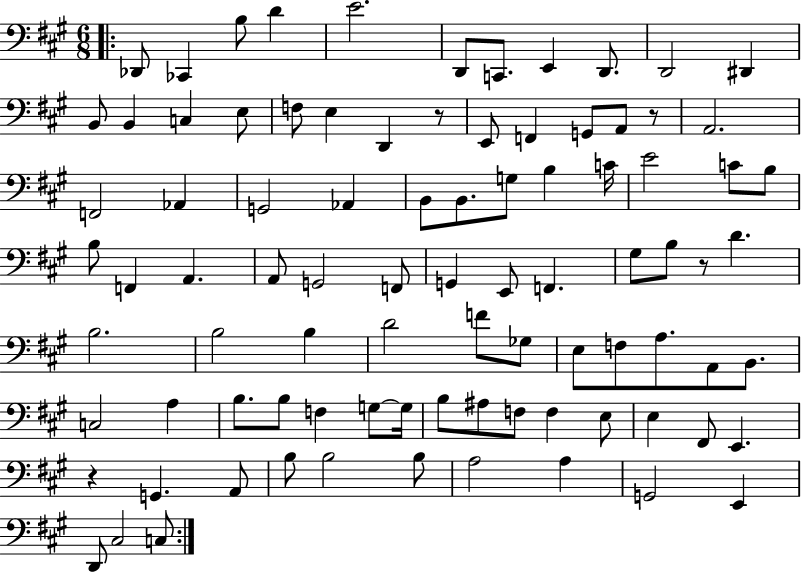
{
  \clef bass
  \numericTimeSignature
  \time 6/8
  \key a \major
  \repeat volta 2 { \bar ".|:" des,8 ces,4 b8 d'4 | e'2. | d,8 c,8. e,4 d,8. | d,2 dis,4 | \break b,8 b,4 c4 e8 | f8 e4 d,4 r8 | e,8 f,4 g,8 a,8 r8 | a,2. | \break f,2 aes,4 | g,2 aes,4 | b,8 b,8. g8 b4 c'16 | e'2 c'8 b8 | \break b8 f,4 a,4. | a,8 g,2 f,8 | g,4 e,8 f,4. | gis8 b8 r8 d'4. | \break b2. | b2 b4 | d'2 f'8 ges8 | e8 f8 a8. a,8 b,8. | \break c2 a4 | b8. b8 f4 g8~ g16 | b8 ais8 f8 f4 e8 | e4 fis,8 e,4. | \break r4 g,4. a,8 | b8 b2 b8 | a2 a4 | g,2 e,4 | \break d,8 cis2 c8 | }
}